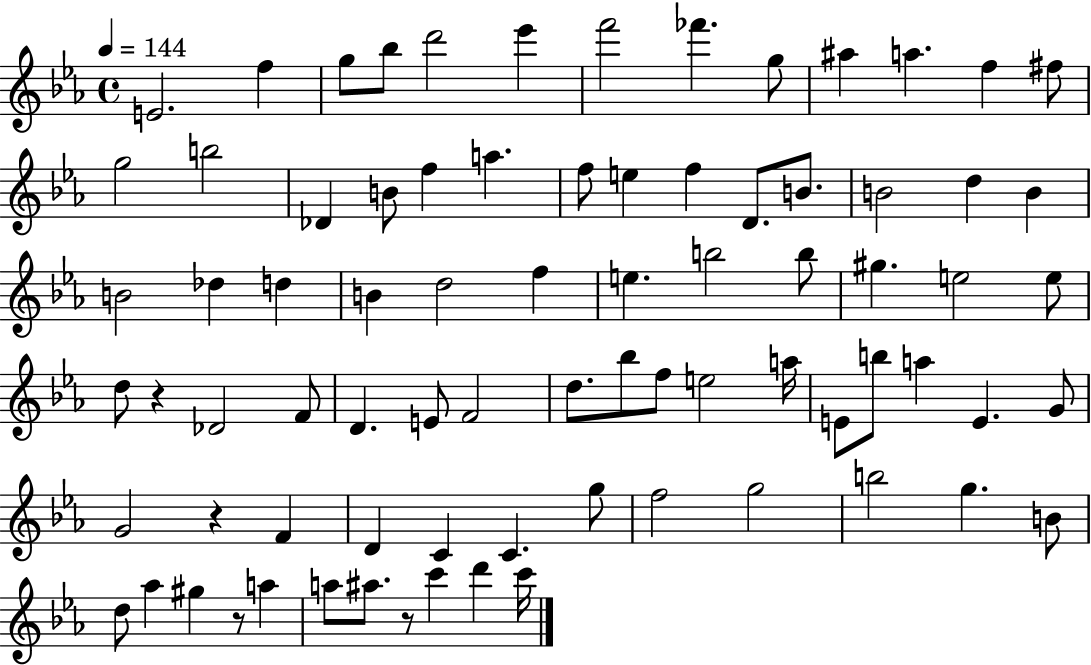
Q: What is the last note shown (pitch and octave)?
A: C6